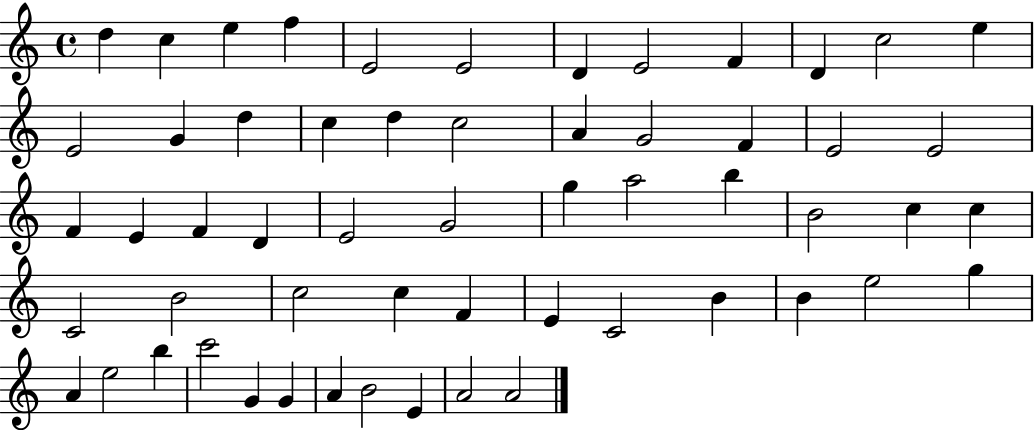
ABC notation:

X:1
T:
M:C
L:1/8
K:C
d2 c2 e2 f2 | E4 E4 | D2 E4 F2 | D2 c4 e2 |
E4 G2 d2 | c2 d2 c4 | A2 G4 F2 | E4 E4 |
F2 E2 F2 D2 | E4 G4 | g2 a4 b2 | B4 c2 c2 |
C4 B4 | c4 c2 F2 | E2 C4 B2 | B2 e4 g2 |
A2 e4 b2 | c'4 G2 G2 | A2 B4 E2 | A4 A4 |]